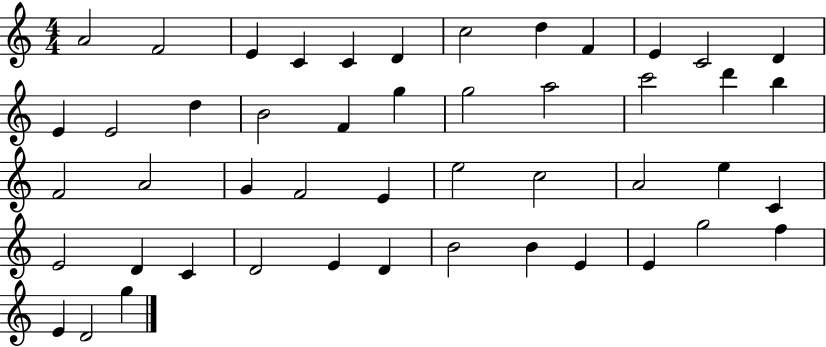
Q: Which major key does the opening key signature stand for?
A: C major